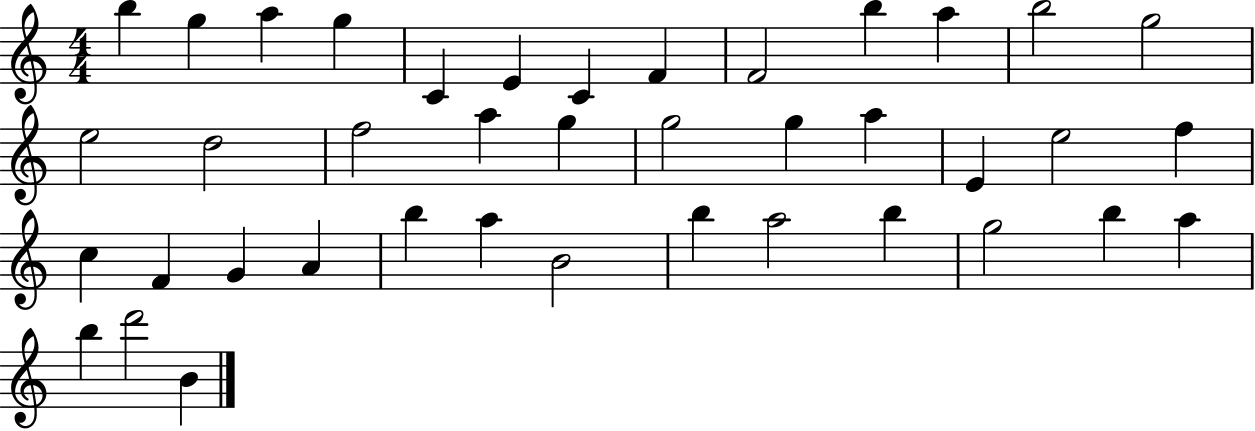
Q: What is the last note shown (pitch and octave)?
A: B4